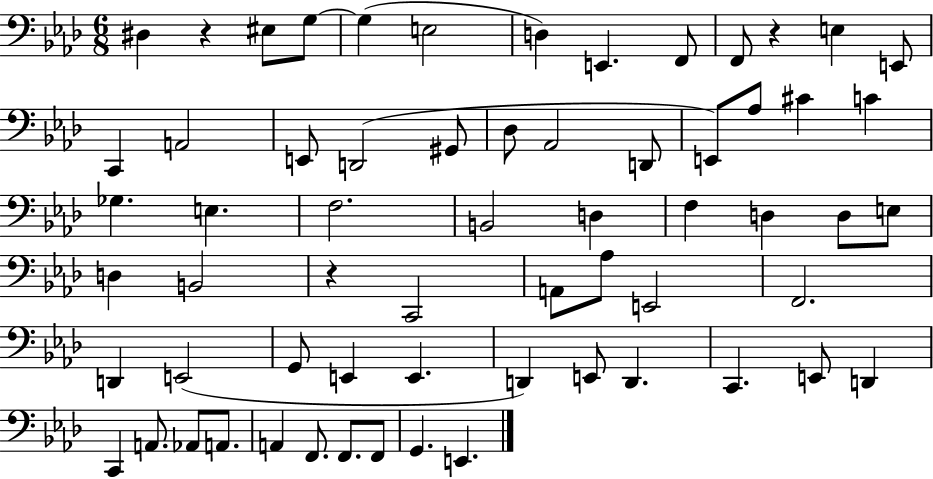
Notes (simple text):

D#3/q R/q E#3/e G3/e G3/q E3/h D3/q E2/q. F2/e F2/e R/q E3/q E2/e C2/q A2/h E2/e D2/h G#2/e Db3/e Ab2/h D2/e E2/e Ab3/e C#4/q C4/q Gb3/q. E3/q. F3/h. B2/h D3/q F3/q D3/q D3/e E3/e D3/q B2/h R/q C2/h A2/e Ab3/e E2/h F2/h. D2/q E2/h G2/e E2/q E2/q. D2/q E2/e D2/q. C2/q. E2/e D2/q C2/q A2/e. Ab2/e A2/e. A2/q F2/e. F2/e. F2/e G2/q. E2/q.